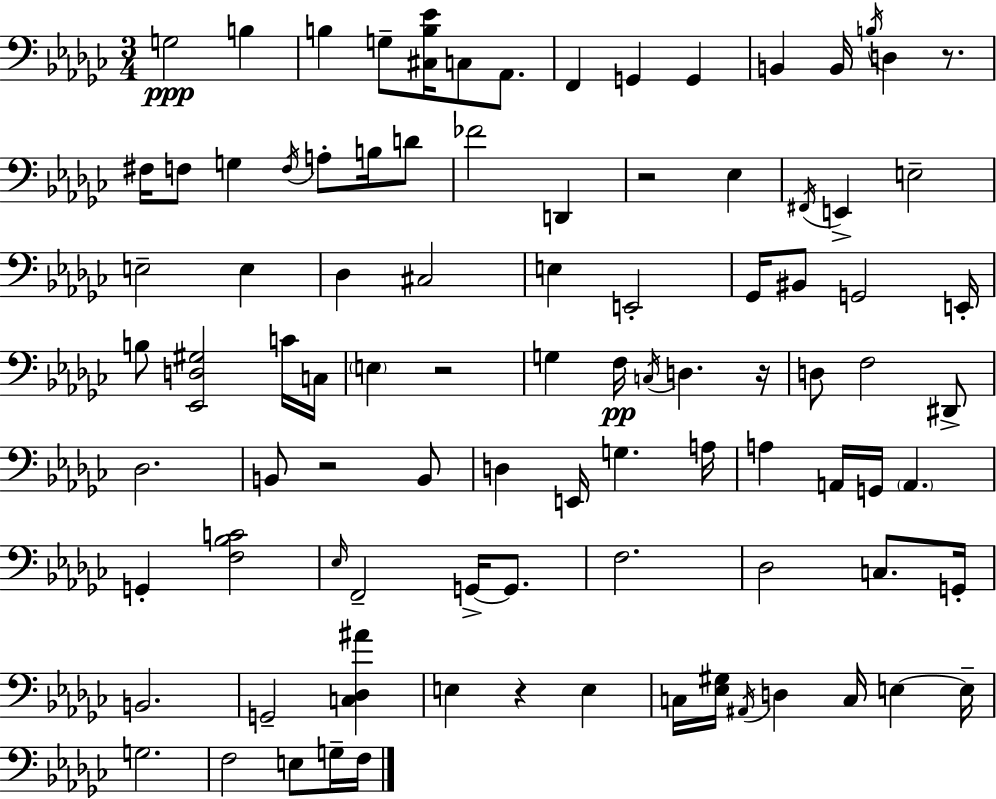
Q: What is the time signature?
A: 3/4